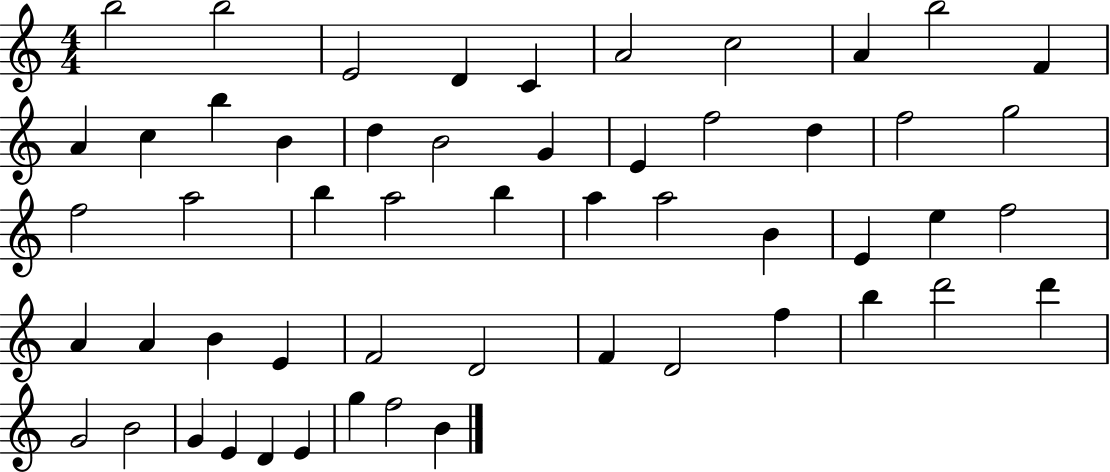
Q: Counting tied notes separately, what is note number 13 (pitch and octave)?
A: B5